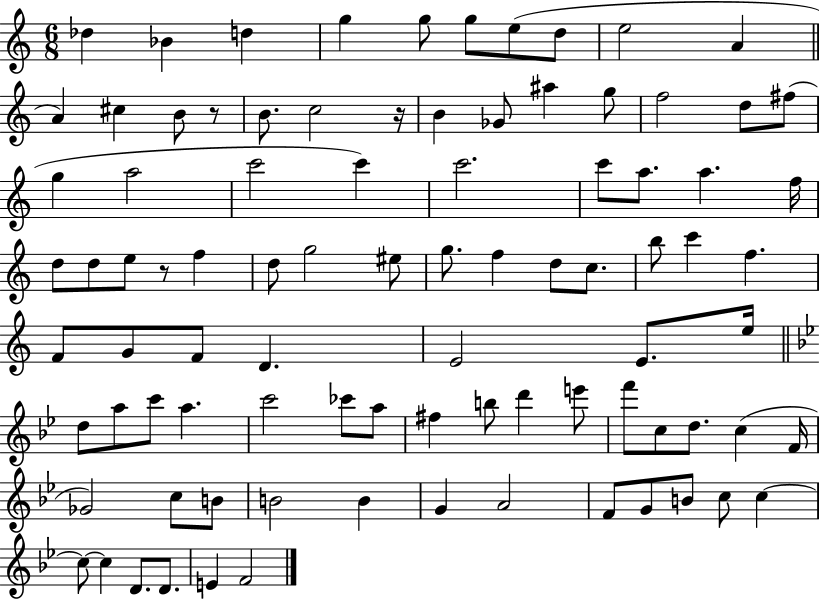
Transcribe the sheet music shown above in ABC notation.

X:1
T:
M:6/8
L:1/8
K:C
_d2 _B2 =d2 | g2 g g (e d | e4 A2 ||
K:Am
A2) ^c2 B z | B3/2 c4 z/2 | B2 _G ^a2 =g | f4 d (^f |
g2 a4 | c'4 c'2) | c'6 | c' a3/2 a3 f/2 |
d d e z f2 | d g4 ^e | g3/2 f2 d c3/2 | b c'2 f3 |
F G F D3 | E4 E3/2 e/2 ||
K:Gm
d a c' a3 | c'4 _c' a | ^f2 =b d'2 =e' | f' c d3/2 (c2 F/2 |
_G4) c =B | =B4 =B2 | G2 A4 | F G =B c c2- |
c- c2 D3/2 D3/2 | =E2 F4 |]